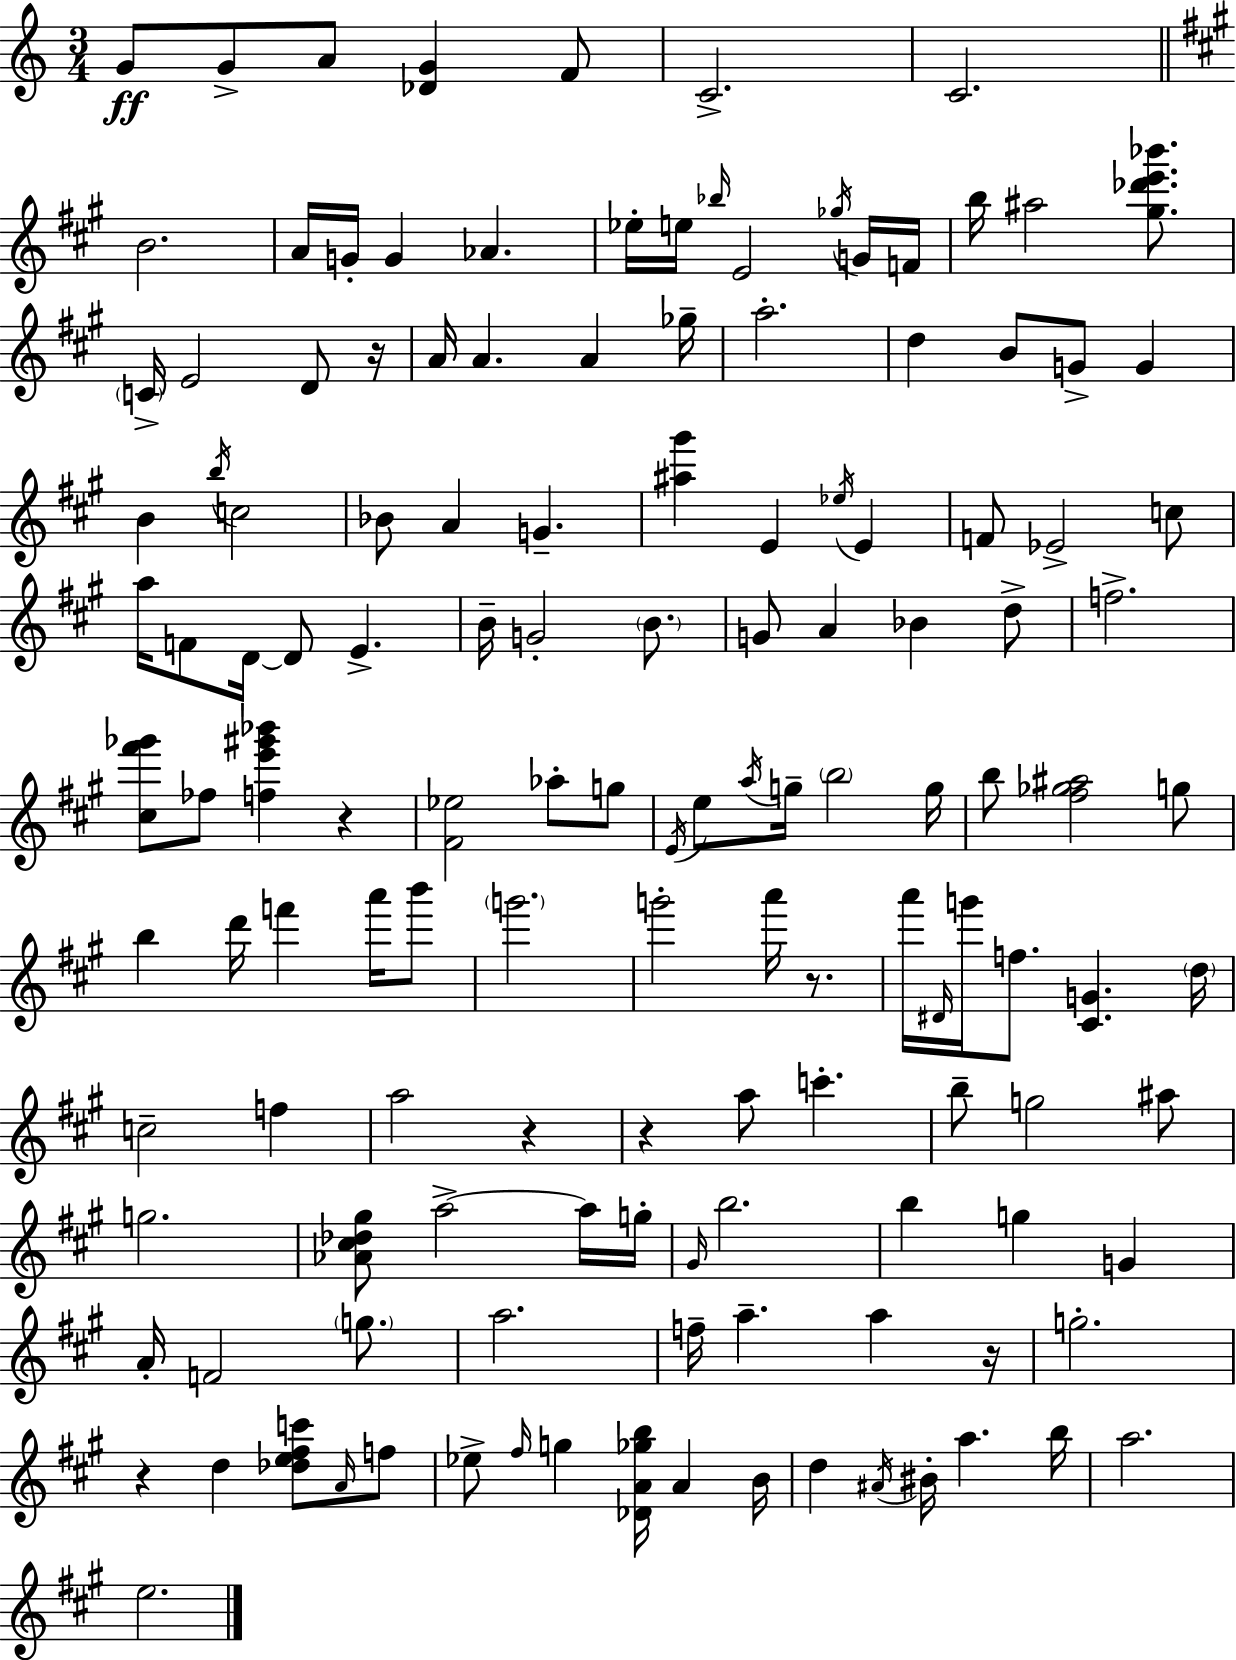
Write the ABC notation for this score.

X:1
T:
M:3/4
L:1/8
K:C
!ff!G !accent!G A [_DG]2 F | !accent!C6 | C6 ||
K:A
B6 | A/2 .=G/2 =G2 _A3 | ._e/2 =e/2 {_b/2} =E4 {/_g/2} =G/2 =F/2 | b/2 ^a4 [g_d'e'_b']3/2 |
!accent!=C/2 E4 D z/2 | A/2 A3 A2 !tenuto!_g/2 | .a6 | d2 B !accent!=G =G2 |
B2 {/b/2} =c4 | _B A2 !tenuto!=G3 | [^ag']2 E2 {/_e/2} =E2 | =F !accent!_E4 =c |
a/2 =F D/2- D !accent!E3 | !tenuto!B/2 .=G4 B3/2 | =G A2 _B2 !accent!d | !accent!=f6 |
[cf'_g'] _f [=fe'^g'_b']2 z2 | [F_e]4 ._a =g | {/E/2} e {/a/2} !tenuto!=g/2 b4 =g/2 | b [f_g^a]4 =g |
b2 d'/2 =f'2 a'/2 b' | =g'6 | .=g'4 a'/2 z3/2 | a'/2 {^D/2} =g'/2 =f3/2 [C=G]3 =d/2 |
!tenuto!=c4 =f2 | a4 z2 | z2 a .=c'3 | !tenuto!b =g4 ^a |
=g6 | [_Ac_dg] !accent!=a4- =a/2 .=g/2 | {G/2} b6 | b2 =g2 =G2 |
.A/2 =F4 =g3/2 | a6 | !tenuto!=f/2 !tenuto!a3 a2 z/2 | .=g6 |
z2 d2 [_def=c'] {A/2} =f | !accent!_e {f/2} =g2 [_DA_gb]/2 A2 B/2 | d2 {/^A/2} .^B/2 =a3 =b/2 | a6 |
e6 |]